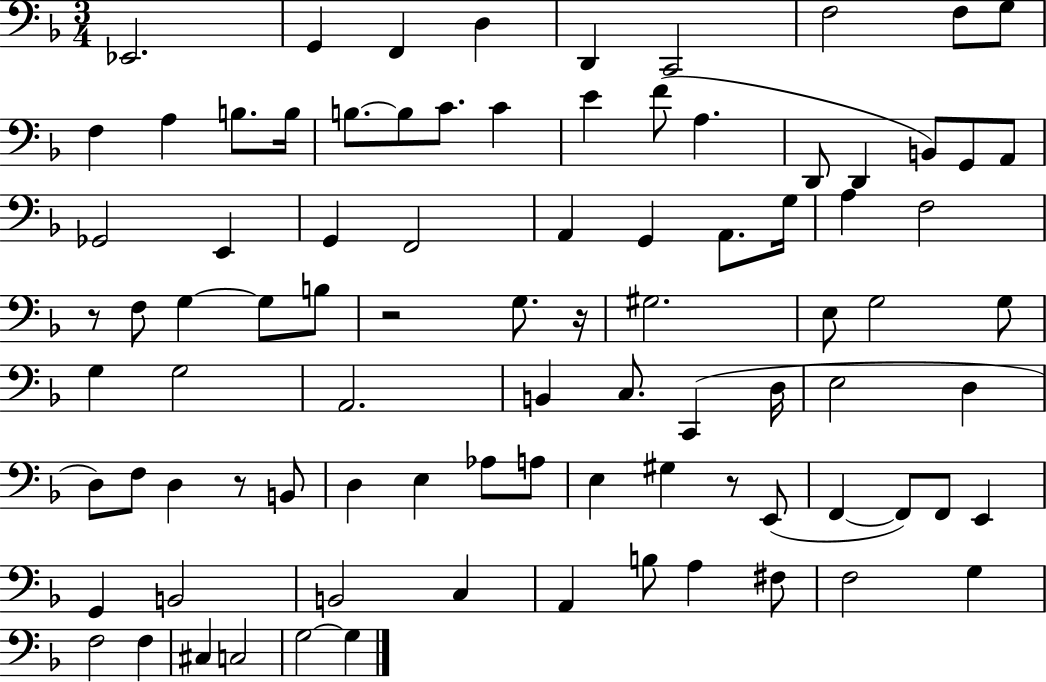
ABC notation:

X:1
T:
M:3/4
L:1/8
K:F clef=bass
_E,,6 | G,,2 F,,2 D,2 | D,,2 C,,4 | F,4 F, G, |
F,2 A,2 =B,3/2 =B,/2 | =B,3/2- =B, C3/2 C2 | E2 (F A,3 | D,, D,,2 =B,,) G,, A,, |
_G,,4 E,,2 | G,,2 F,,4 | A,,2 G,,2 A,,3/2 G,/2 | A,2 F,4 |
z F, G,2- G, =B, | z4 G,3/2 z/2 | ^G,6 | E, G,4 G, |
G,2 G,4 | A,,6 | =B,,2 C,3/2 (C,,2 D,/2 | E,4 D,2 |
D,) F, D,2 z =B,, | D,2 E,2 _A, =A, | E,2 ^G,2 z (E,, | F,,2- F,,) F,, E,,2 |
G,,2 =B,,4 | =B,,4 C,2 | A,,2 =B, A,2 ^F, | F,4 G,2 |
F,4 F,2 | ^C,2 =C,4 | G,4- G,2 |]